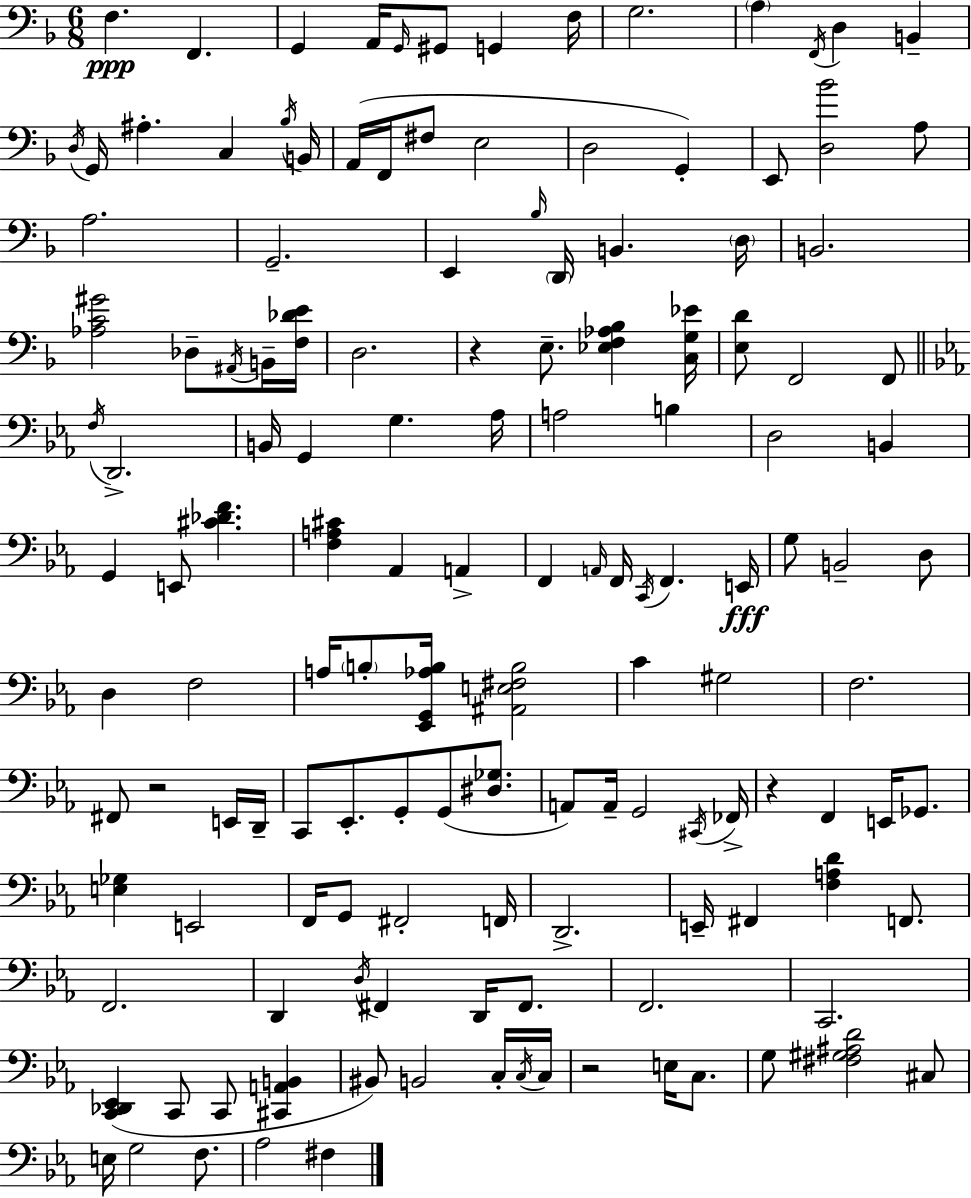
F3/q. F2/q. G2/q A2/s {G2/s} G#2/e G2/q F3/s G3/h. A3/q {F2/s} D3/q B2/q {D3/s} G2/s A#3/q. C3/q {Bb3/s} B2/s A2/s F2/s F#3/e E3/h D3/h G2/q E2/e [D3,Bb4]/h A3/e A3/h. G2/h. E2/q {Bb3/s} D2/s B2/q. D3/s B2/h. [Ab3,C4,G#4]/h Db3/e {A#2/s} B2/s [F3,Db4,E4]/s D3/h. R/q E3/e. [Eb3,F3,Ab3,Bb3]/q [C3,G3,Eb4]/s [E3,D4]/e F2/h F2/e {F3/s} D2/h. B2/s G2/q G3/q. Ab3/s A3/h B3/q D3/h B2/q G2/q E2/e [C#4,Db4,F4]/q. [F3,A3,C#4]/q Ab2/q A2/q F2/q {A2/s} F2/s {C2/s} F2/q. E2/s G3/e B2/h D3/e D3/q F3/h A3/s B3/e [Eb2,G2,Ab3,B3]/s [A#2,E3,F#3,B3]/h C4/q G#3/h F3/h. F#2/e R/h E2/s D2/s C2/e Eb2/e. G2/e G2/e [D#3,Gb3]/e. A2/e A2/s G2/h {C#2/s} Fb2/s R/q F2/q E2/s Gb2/e. [E3,Gb3]/q E2/h F2/s G2/e F#2/h F2/s D2/h. E2/s F#2/q [F3,A3,D4]/q F2/e. F2/h. D2/q {D3/s} F#2/q D2/s F#2/e. F2/h. C2/h. [C2,Db2,Eb2]/q C2/e C2/e [C#2,A2,B2]/q B#2/e B2/h C3/s {C3/s} C3/s R/h E3/s C3/e. G3/e [F#3,G#3,A#3,D4]/h C#3/e E3/s G3/h F3/e. Ab3/h F#3/q